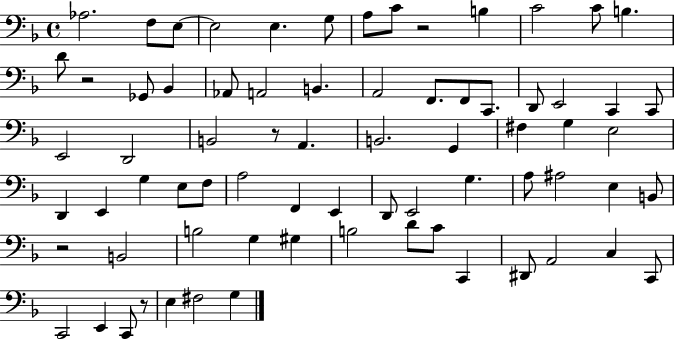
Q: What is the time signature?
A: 4/4